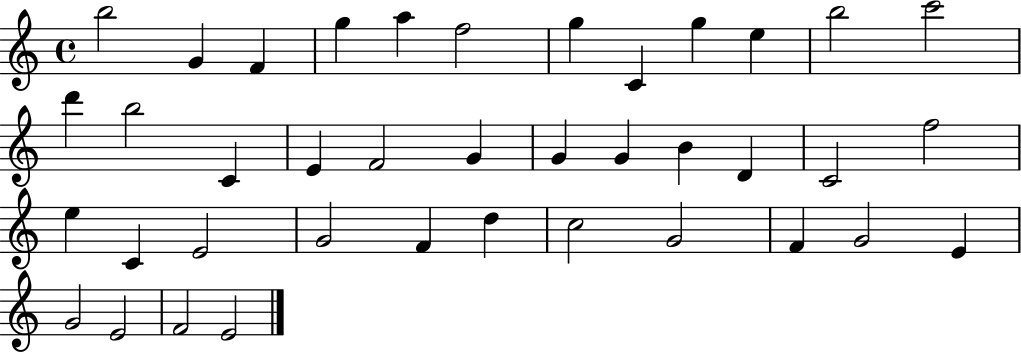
X:1
T:
M:C
L:1/8
K:C
b4 G2 F2 | g2 a2 f4 | g2 C2 g2 e2 | b4 c'4 |
d'2 b4 C2 | E2 F4 G2 | G2 G2 B2 D2 | C4 f4 |
e2 C2 E4 | G4 F2 d2 | c4 G4 | F2 G4 E2 |
G4 E4 | F4 E4 |]